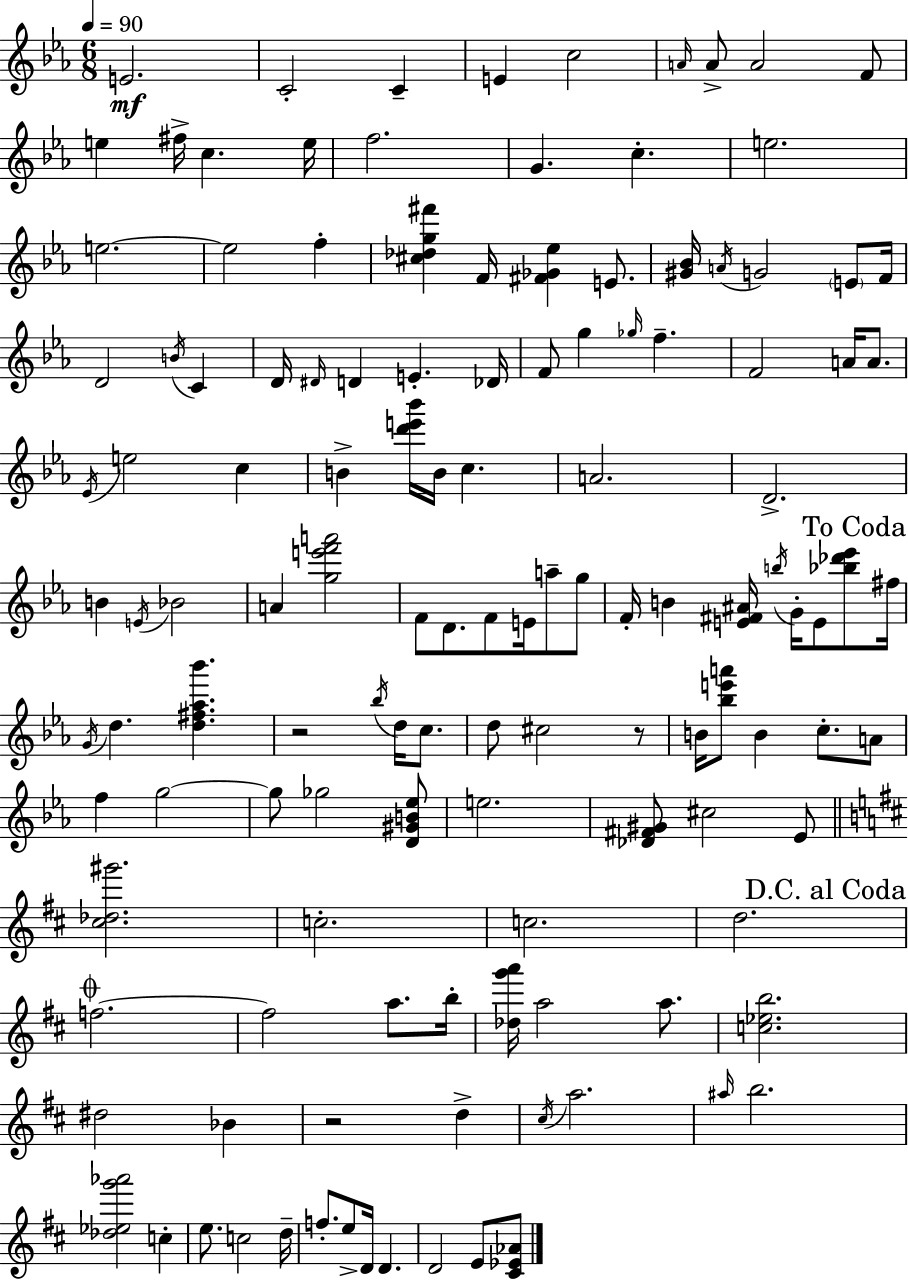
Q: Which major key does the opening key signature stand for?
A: Eb major